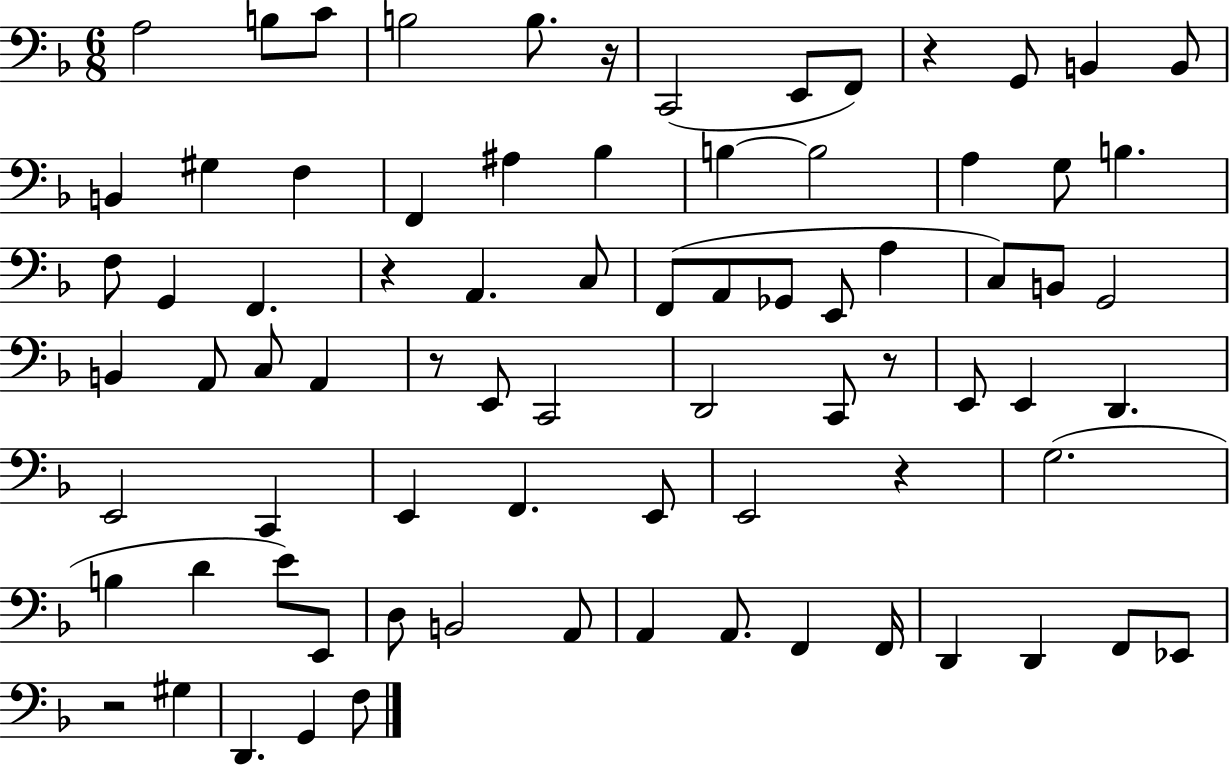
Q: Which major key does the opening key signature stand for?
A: F major